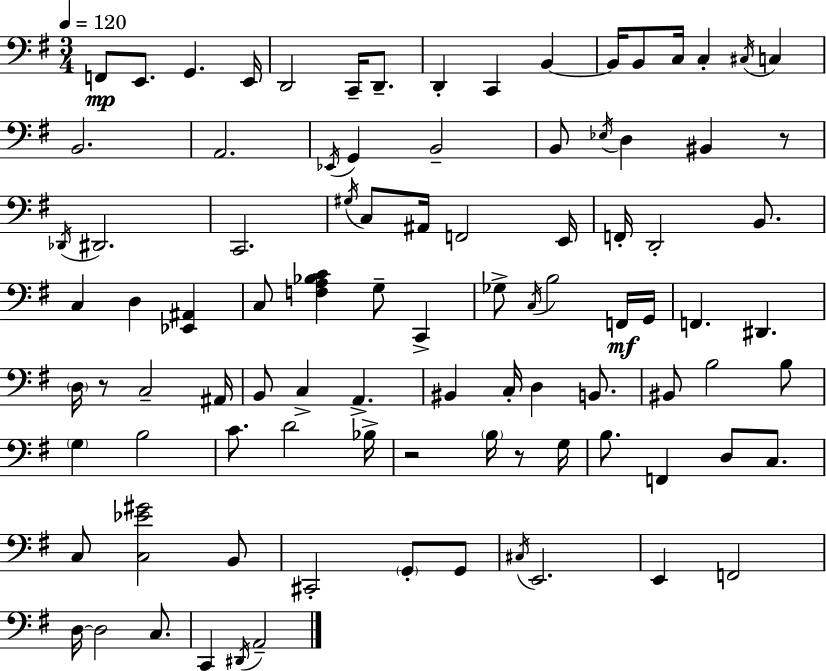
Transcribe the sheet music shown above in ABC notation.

X:1
T:
M:3/4
L:1/8
Q:1/4=120
K:G clef=bass
!mp!=F,, E,,3/2 G,,3 E,,/2 | D,,4 !tenuto!C,,/2 !tenuto!D,,3/2 | .D,,2 C,,2 B,,2- | B,,/2 B,, C,/2 .C,2 {/^C,/2} =C,2 |
B,,6 | A,,6 | {/_E,,/2} G,,2 !tenuto!B,,4 | B,, {/_E,/2} D,2 ^B,,2 z |
{/_D,,/2} ^D,,6 | C,,6 | {/^G,/2} C, ^A,,/2 =F,,4 E,,/2 | .=F,,/2 .D,,4 B,,3/2 |
C,2 D,2 [_E,,^A,,]2 | C, [=F,A,_B,C]2 !tenuto!G, !accent!C,,2 | !accent!_G, {/C,/2} B,4 !mf!=F,,/2 =G,,/2 | =F,,3 ^D,,3 |
D,/2 z !tenuto!C,4 ^A,,/2 | B,, !accent!C,2 !accent!A,,3 | ^B,,2 .C,/2 D,2 =B,,3/2 | ^B,, =B,4 =B, |
G,2 B,4 | C3/2 D4 !accent!_B,/2 | z4 B,/2 z G,/2 | B,3/2 =F,,2 D, C,3/2 |
C, [C,_E^G]4 B,, | .^C,,4 .G,, G,, | {/^C,/2} E,,6 | E,,2 =F,,4 |
D,/2- D,4 C,3/2 | C,,2 {/^D,,/2} !tenuto!A,,4 |]